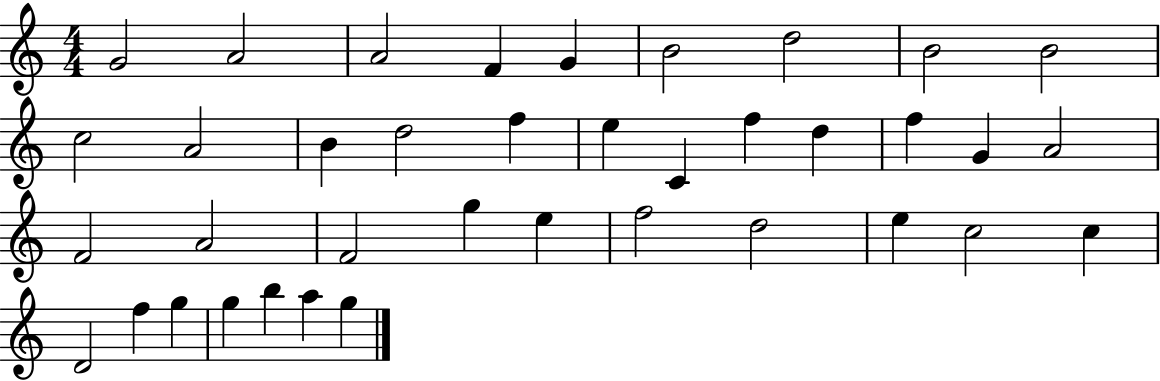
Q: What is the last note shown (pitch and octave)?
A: G5